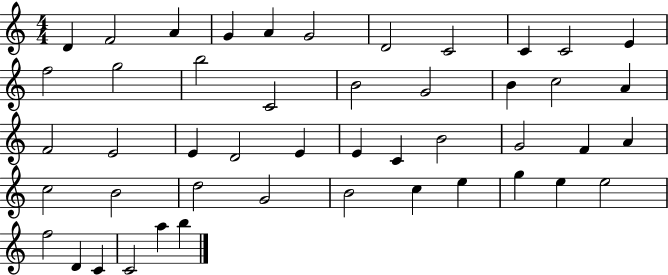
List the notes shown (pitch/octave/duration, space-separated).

D4/q F4/h A4/q G4/q A4/q G4/h D4/h C4/h C4/q C4/h E4/q F5/h G5/h B5/h C4/h B4/h G4/h B4/q C5/h A4/q F4/h E4/h E4/q D4/h E4/q E4/q C4/q B4/h G4/h F4/q A4/q C5/h B4/h D5/h G4/h B4/h C5/q E5/q G5/q E5/q E5/h F5/h D4/q C4/q C4/h A5/q B5/q